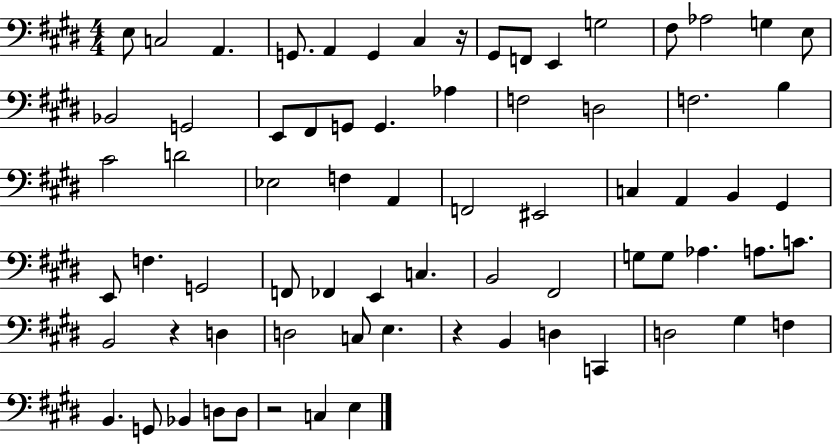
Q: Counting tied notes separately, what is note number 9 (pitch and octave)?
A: F2